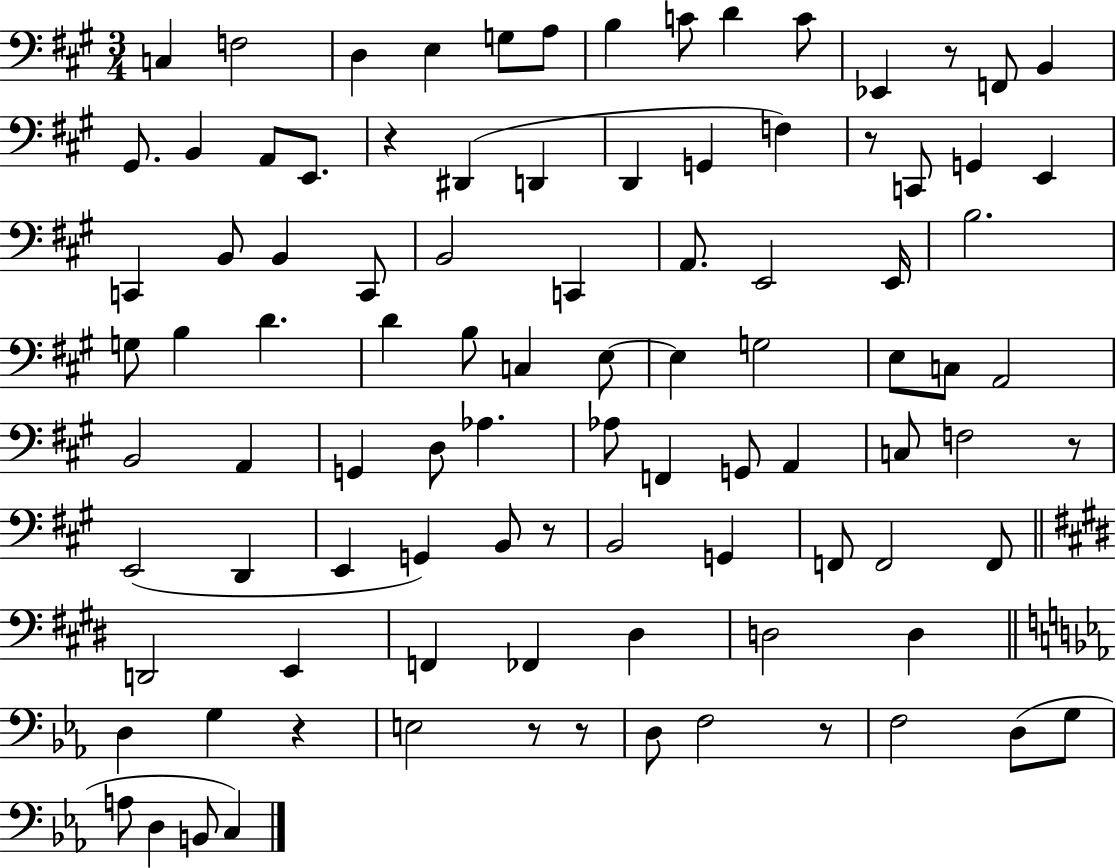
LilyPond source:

{
  \clef bass
  \numericTimeSignature
  \time 3/4
  \key a \major
  c4 f2 | d4 e4 g8 a8 | b4 c'8 d'4 c'8 | ees,4 r8 f,8 b,4 | \break gis,8. b,4 a,8 e,8. | r4 dis,4( d,4 | d,4 g,4 f4) | r8 c,8 g,4 e,4 | \break c,4 b,8 b,4 c,8 | b,2 c,4 | a,8. e,2 e,16 | b2. | \break g8 b4 d'4. | d'4 b8 c4 e8~ | e4 g2 | e8 c8 a,2 | \break b,2 a,4 | g,4 d8 aes4. | aes8 f,4 g,8 a,4 | c8 f2 r8 | \break e,2( d,4 | e,4 g,4) b,8 r8 | b,2 g,4 | f,8 f,2 f,8 | \break \bar "||" \break \key e \major d,2 e,4 | f,4 fes,4 dis4 | d2 d4 | \bar "||" \break \key ees \major d4 g4 r4 | e2 r8 r8 | d8 f2 r8 | f2 d8( g8 | \break a8 d4 b,8 c4) | \bar "|."
}